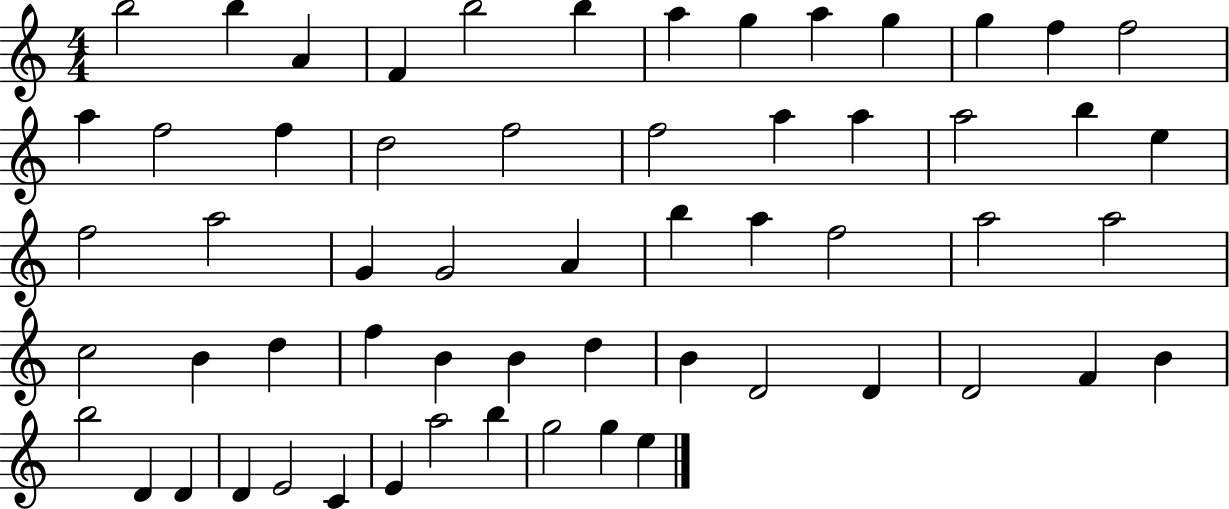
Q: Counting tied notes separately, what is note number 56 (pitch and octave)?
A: B5